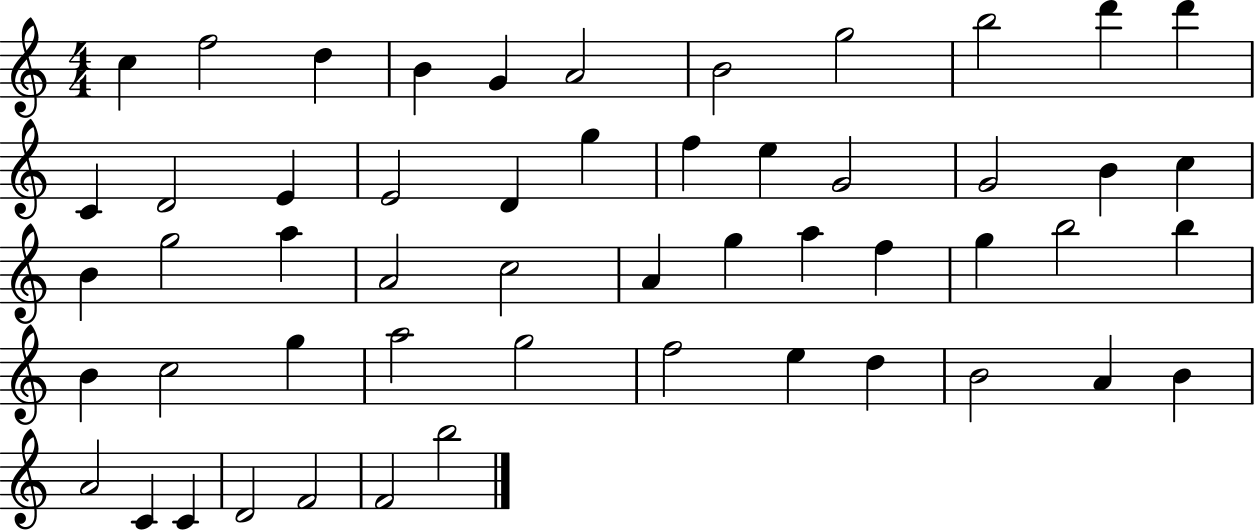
X:1
T:
M:4/4
L:1/8
K:C
c2 f4 d2 | B2 G2 A4 | B4 g4 | b4 d'2 d'2 |
C2 D4 E2 | E4 D2 g2 | f2 e2 G4 | G4 B2 c2 |
B2 g4 a2 | A4 c4 | A2 g2 a2 f2 | g2 b4 b2 |
B2 c4 g2 | a4 g4 | f4 e2 d2 | B4 A2 B2 |
A4 C2 C2 | D4 F4 | F4 b4 |]